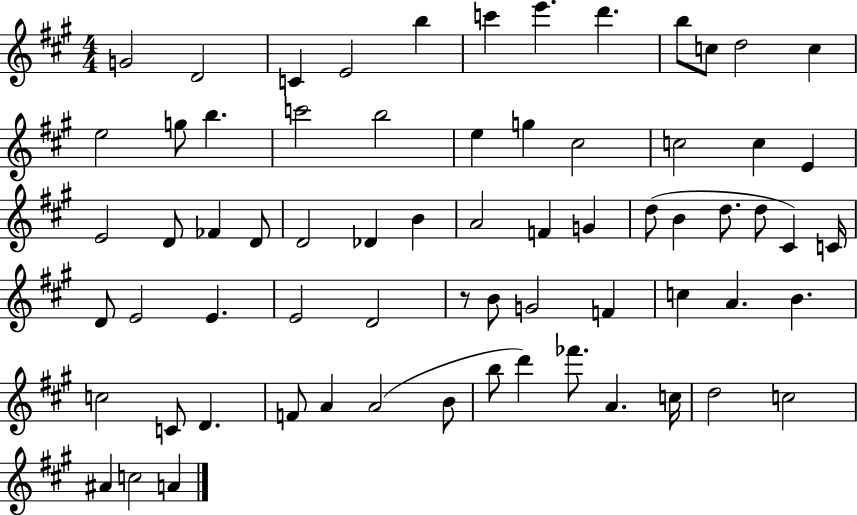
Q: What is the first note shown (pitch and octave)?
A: G4